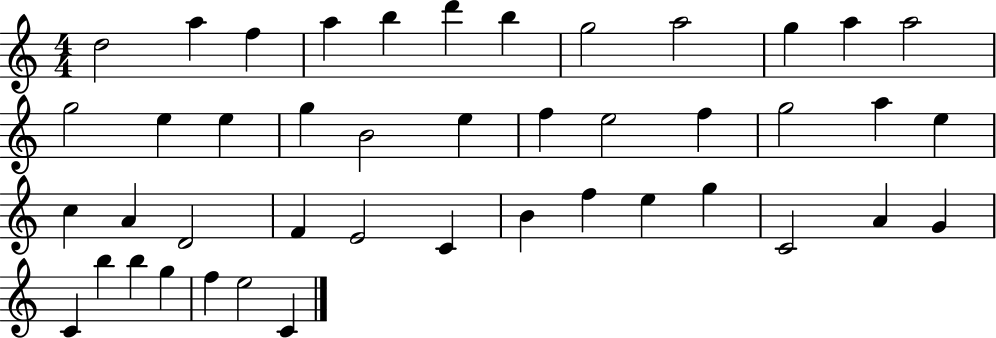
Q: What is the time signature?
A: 4/4